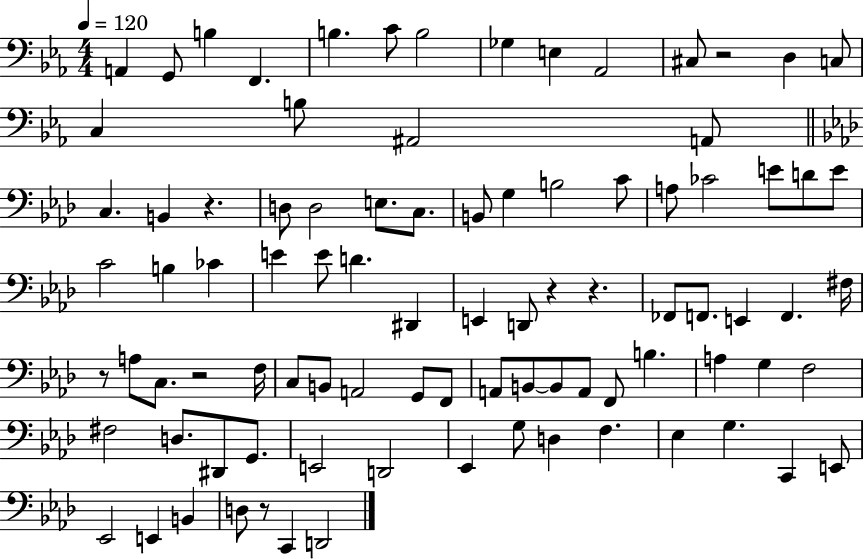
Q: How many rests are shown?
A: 7